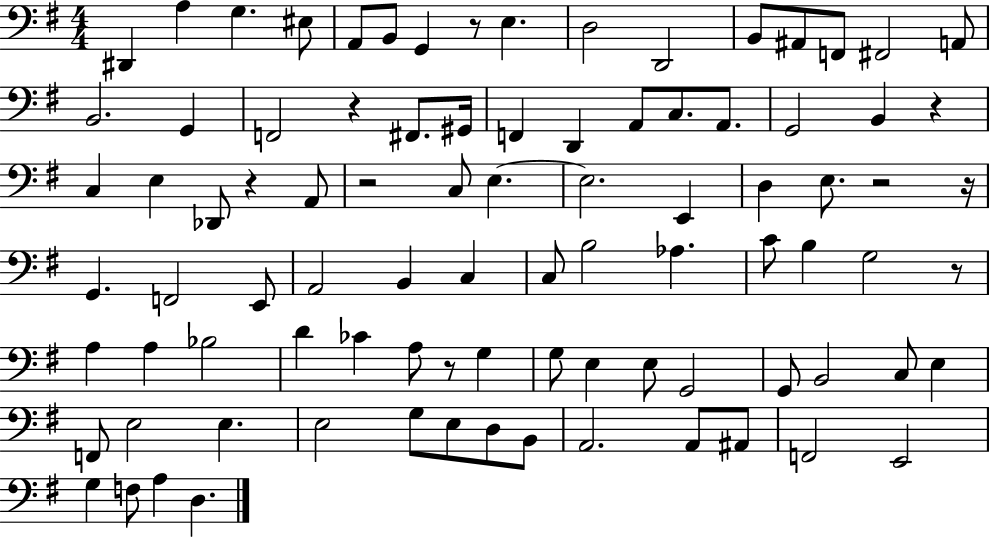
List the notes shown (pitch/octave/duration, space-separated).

D#2/q A3/q G3/q. E#3/e A2/e B2/e G2/q R/e E3/q. D3/h D2/h B2/e A#2/e F2/e F#2/h A2/e B2/h. G2/q F2/h R/q F#2/e. G#2/s F2/q D2/q A2/e C3/e. A2/e. G2/h B2/q R/q C3/q E3/q Db2/e R/q A2/e R/h C3/e E3/q. E3/h. E2/q D3/q E3/e. R/h R/s G2/q. F2/h E2/e A2/h B2/q C3/q C3/e B3/h Ab3/q. C4/e B3/q G3/h R/e A3/q A3/q Bb3/h D4/q Cb4/q A3/e R/e G3/q G3/e E3/q E3/e G2/h G2/e B2/h C3/e E3/q F2/e E3/h E3/q. E3/h G3/e E3/e D3/e B2/e A2/h. A2/e A#2/e F2/h E2/h G3/q F3/e A3/q D3/q.